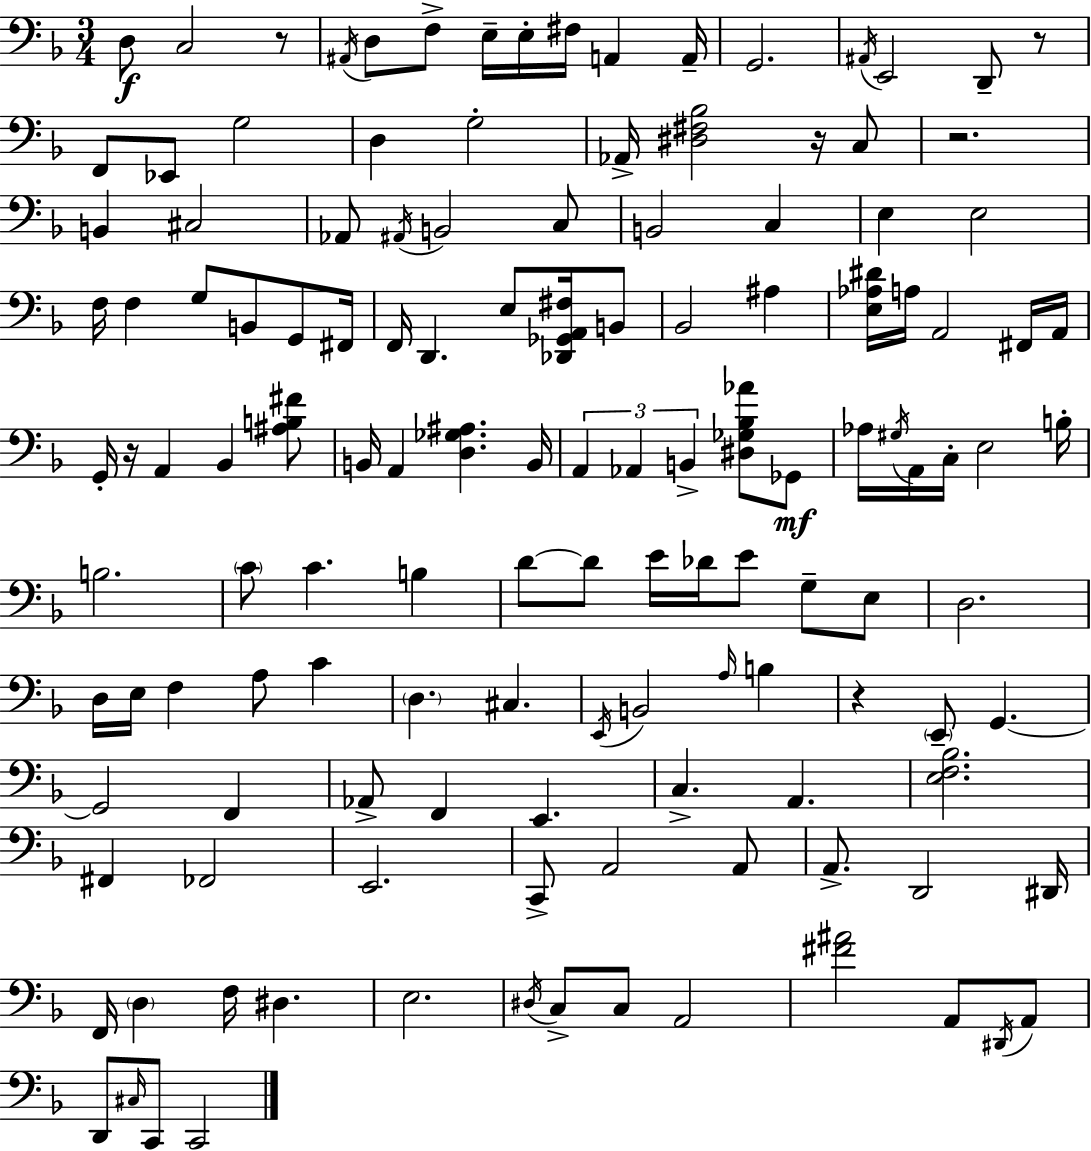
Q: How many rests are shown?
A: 6